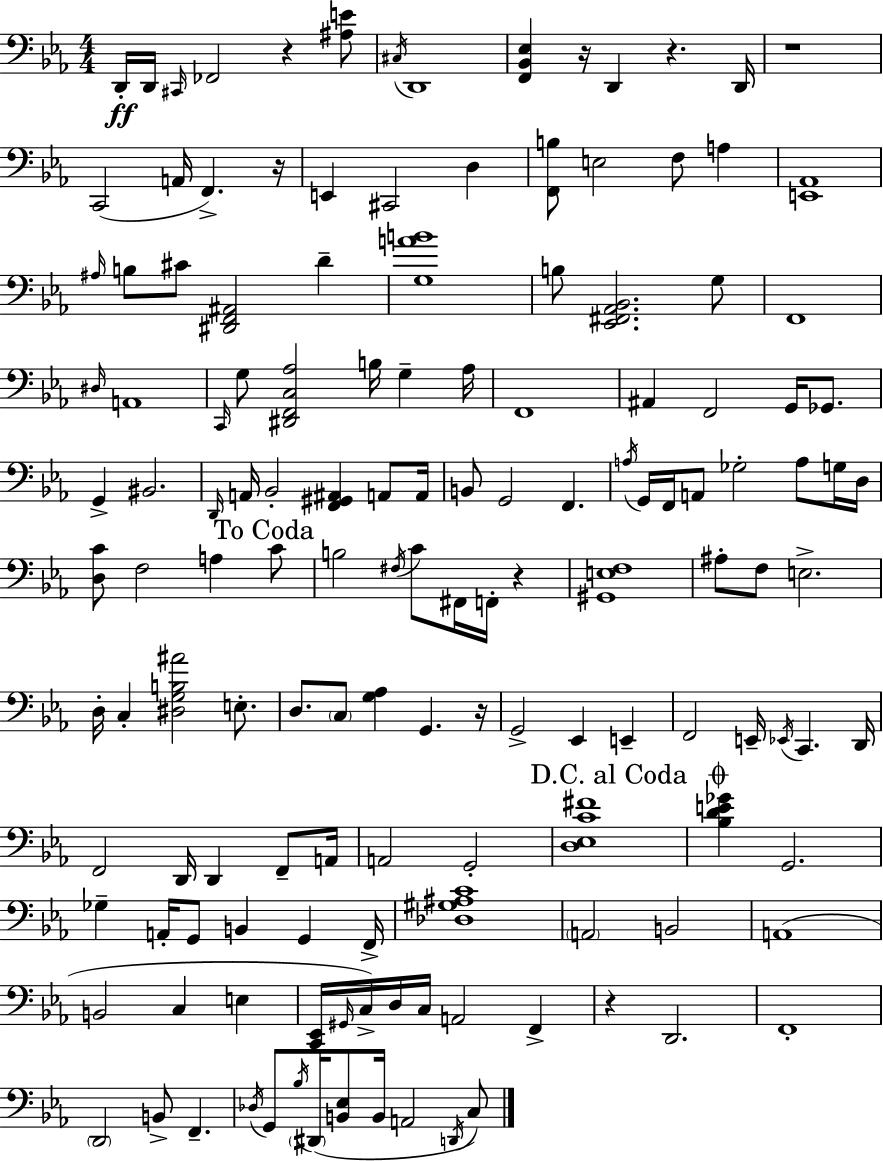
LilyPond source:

{
  \clef bass
  \numericTimeSignature
  \time 4/4
  \key c \minor
  d,16-.\ff d,16 \grace { cis,16 } fes,2 r4 <ais e'>8 | \acciaccatura { cis16 } d,1 | <f, bes, ees>4 r16 d,4 r4. d,16 | r1 | \break c,2( a,16 f,4.->) r16 | e,4 cis,2 d4 | <f, b>8 e2 f8 a4 | <e, aes,>1 | \break \grace { ais16 } b8 cis'8 <dis, f, ais,>2 d'4-- | <g a' b'>1 | b8 <ees, fis, aes, bes,>2. g8 | f,1 | \break \grace { dis16 } a,1 | \grace { c,16 } g8 <dis, f, c aes>2 b16 g4-- aes16 | f,1 | ais,4 f,2 g,16 ges,8. | \break g,4-> bis,2. | \grace { d,16 } a,16 bes,2-. <f, gis, ais,>4 a,8 a,16 | b,8 g,2 f,4. | \acciaccatura { a16 } g,16 f,16 a,8 ges2-. a8 g16 d16 | \break <d c'>8 f2 a4 c'8 | \once \override Score.RehearsalMark.break-visibility = #begin-of-line-invisible \once \override Score.RehearsalMark.self-alignment-X = #RIGHT \mark "To Coda" b2 \acciaccatura { fis16 } c'8 fis,16 f,16-. r4 | <gis, e f>1 | ais8-. f8 e2.-> | \break d16-. c4-. <dis g b ais'>2 e8.-. | d8. \parenthesize c8 <g aes>4 g,4. r16 | g,2-> ees,4 e,4-- | f,2 e,16-- \acciaccatura { ees,16 } c,4. d,16 | \break f,2 d,16 d,4 f,8-- a,16 | a,2 g,2-. | <d ees c' fis'>1 | \once \override Score.RehearsalMark.break-visibility = #begin-of-line-invisible \once \override Score.RehearsalMark.self-alignment-X = #RIGHT \mark "D.C. al Coda" <>^\markup { \musicglyph "scripts.coda" } <bes d' e' ges'>4 g,2. | \break ges4-- a,16-. g,8 b,4 g,4 f,16-> | <des gis ais c'>1 | \parenthesize a,2 b,2 | a,1( | \break b,2 c4 e4 | <c, ees,>16 \grace { gis,16 }) c16-> d16 c16 a,2 f,4-> | r4 d,2. | f,1-. | \break \parenthesize d,2 b,8-> f,4.-- | \acciaccatura { des16 } g,8 \acciaccatura { bes16 }( \parenthesize dis,16 <b, ees>8 b,16 a,2 \acciaccatura { d,16 }) c8 | \bar "|."
}